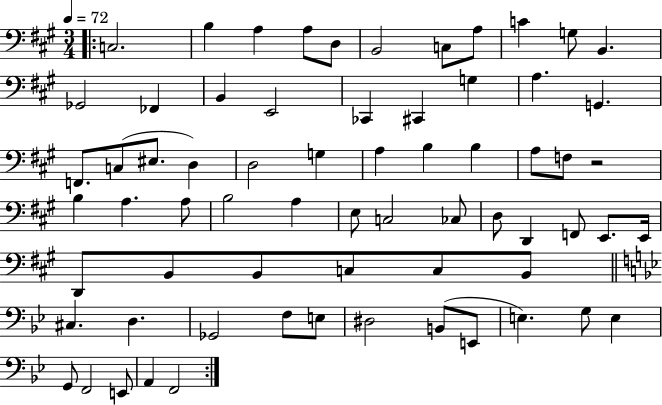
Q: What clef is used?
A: bass